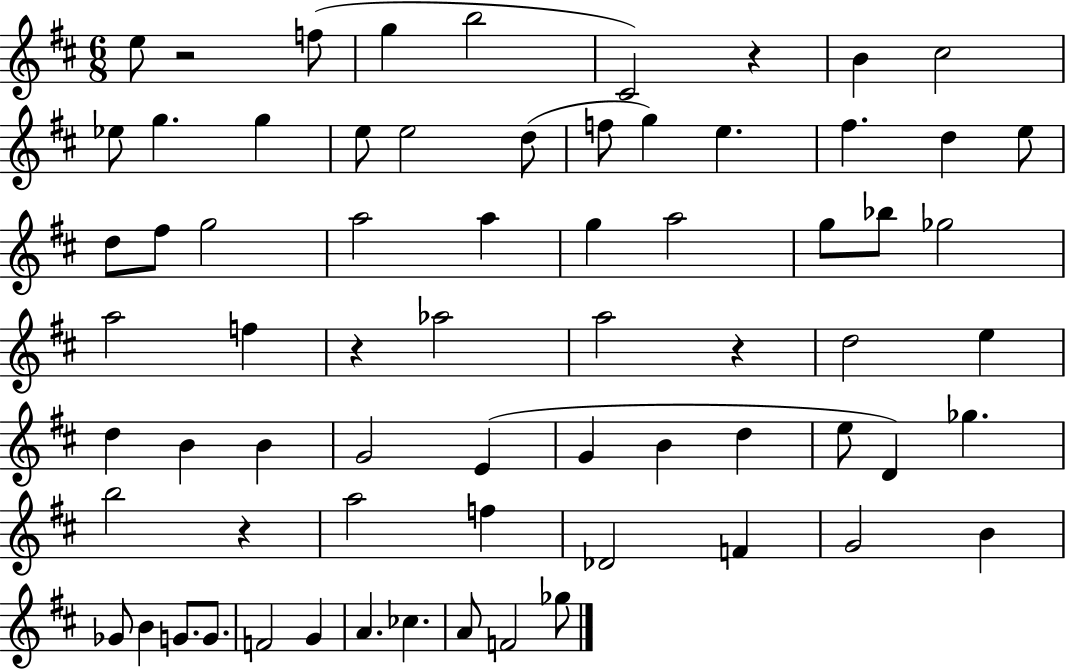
E5/e R/h F5/e G5/q B5/h C#4/h R/q B4/q C#5/h Eb5/e G5/q. G5/q E5/e E5/h D5/e F5/e G5/q E5/q. F#5/q. D5/q E5/e D5/e F#5/e G5/h A5/h A5/q G5/q A5/h G5/e Bb5/e Gb5/h A5/h F5/q R/q Ab5/h A5/h R/q D5/h E5/q D5/q B4/q B4/q G4/h E4/q G4/q B4/q D5/q E5/e D4/q Gb5/q. B5/h R/q A5/h F5/q Db4/h F4/q G4/h B4/q Gb4/e B4/q G4/e. G4/e. F4/h G4/q A4/q. Cb5/q. A4/e F4/h Gb5/e